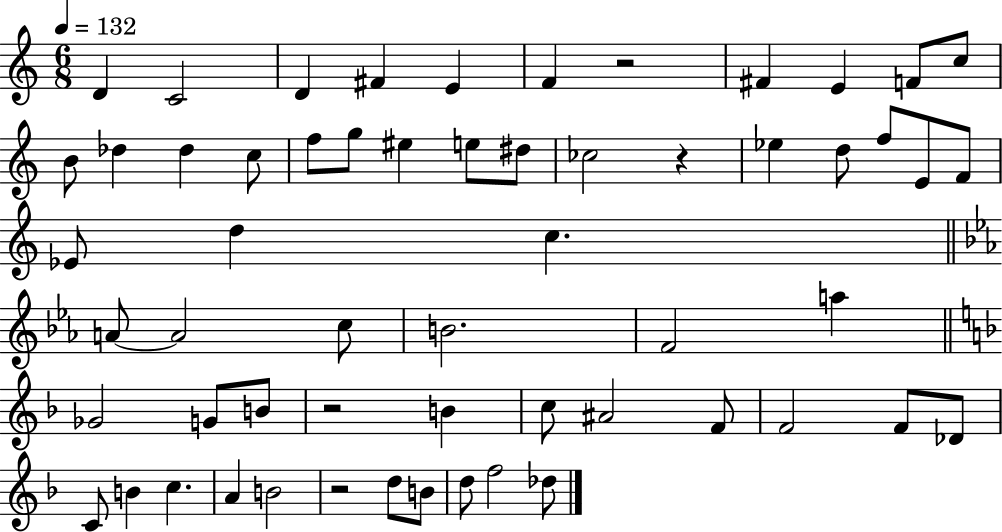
D4/q C4/h D4/q F#4/q E4/q F4/q R/h F#4/q E4/q F4/e C5/e B4/e Db5/q Db5/q C5/e F5/e G5/e E#5/q E5/e D#5/e Cb5/h R/q Eb5/q D5/e F5/e E4/e F4/e Eb4/e D5/q C5/q. A4/e A4/h C5/e B4/h. F4/h A5/q Gb4/h G4/e B4/e R/h B4/q C5/e A#4/h F4/e F4/h F4/e Db4/e C4/e B4/q C5/q. A4/q B4/h R/h D5/e B4/e D5/e F5/h Db5/e